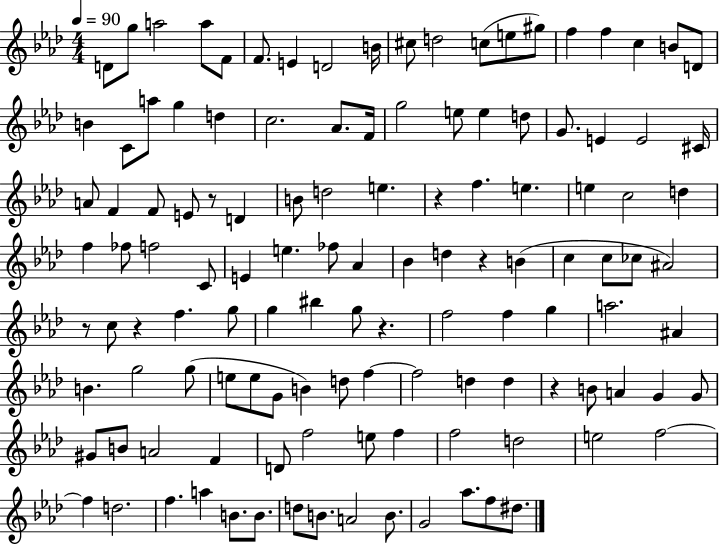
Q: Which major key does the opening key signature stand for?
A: Ab major